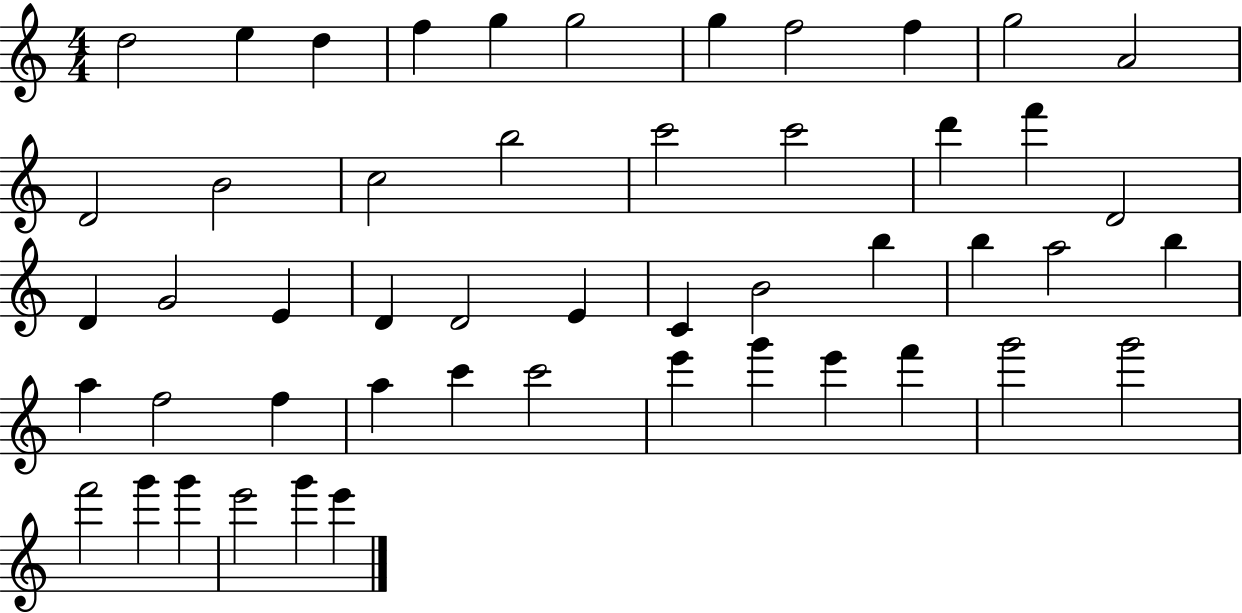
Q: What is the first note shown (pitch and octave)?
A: D5